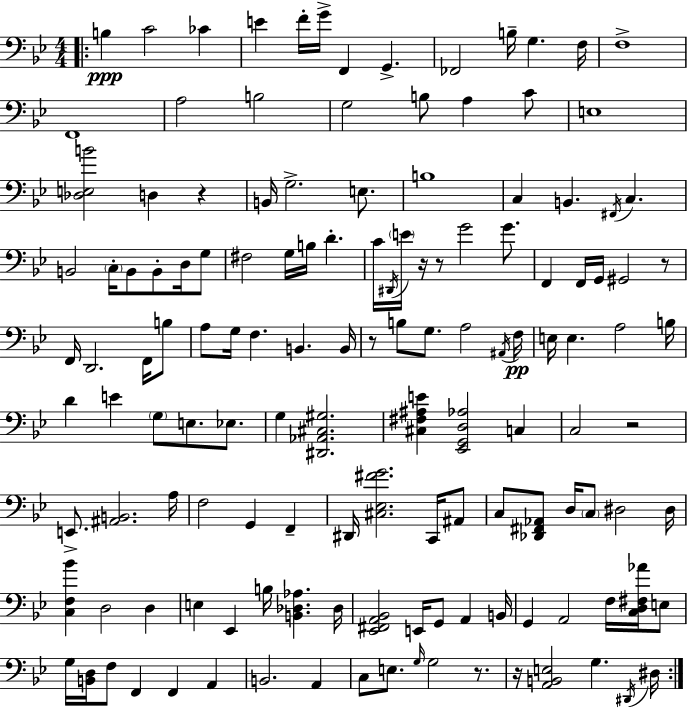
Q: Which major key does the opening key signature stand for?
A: Bb major